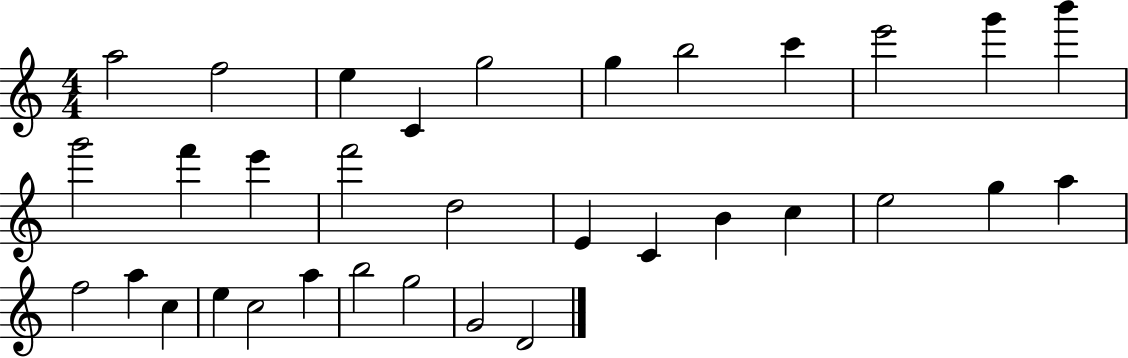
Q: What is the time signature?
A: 4/4